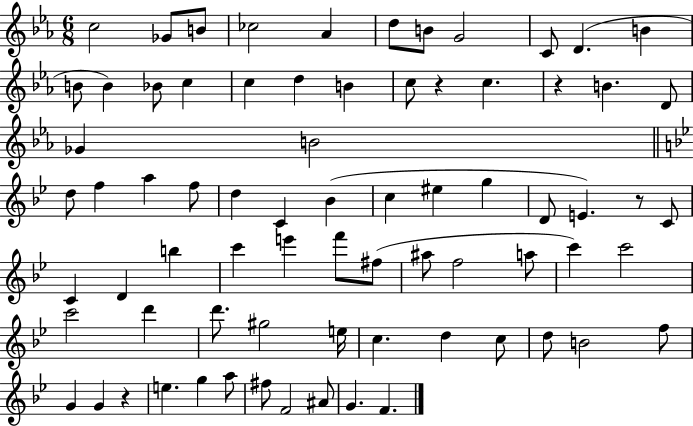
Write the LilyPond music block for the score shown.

{
  \clef treble
  \numericTimeSignature
  \time 6/8
  \key ees \major
  c''2 ges'8 b'8 | ces''2 aes'4 | d''8 b'8 g'2 | c'8 d'4.( b'4 | \break b'8 b'4) bes'8 c''4 | c''4 d''4 b'4 | c''8 r4 c''4. | r4 b'4. d'8 | \break ges'4 b'2 | \bar "||" \break \key bes \major d''8 f''4 a''4 f''8 | d''4 c'4 bes'4( | c''4 eis''4 g''4 | d'8 e'4.) r8 c'8 | \break c'4 d'4 b''4 | c'''4 e'''4 f'''8 fis''8( | ais''8 f''2 a''8 | c'''4) c'''2 | \break c'''2 d'''4 | d'''8. gis''2 e''16 | c''4. d''4 c''8 | d''8 b'2 f''8 | \break g'4 g'4 r4 | e''4. g''4 a''8 | fis''8 f'2 ais'8 | g'4. f'4. | \break \bar "|."
}